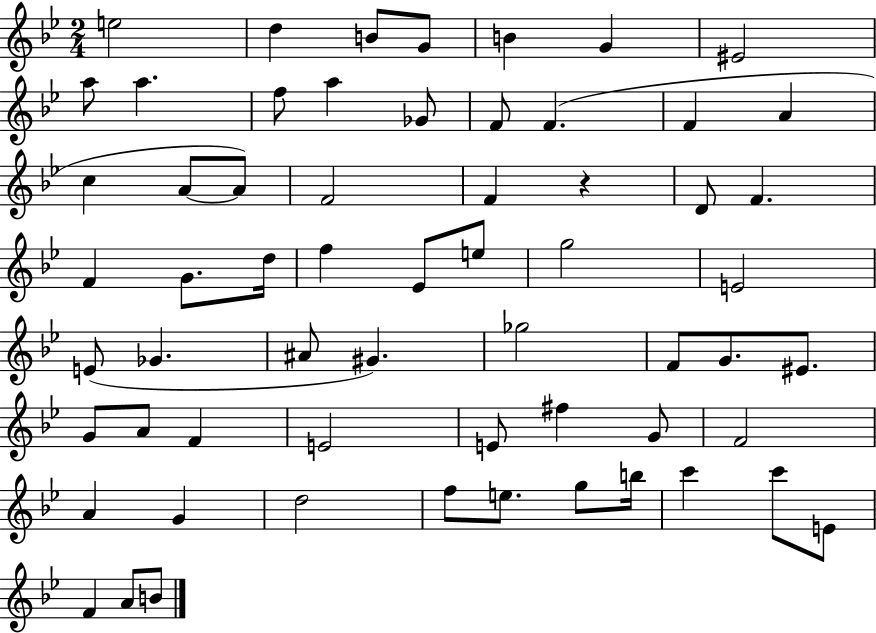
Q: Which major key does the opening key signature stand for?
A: Bb major